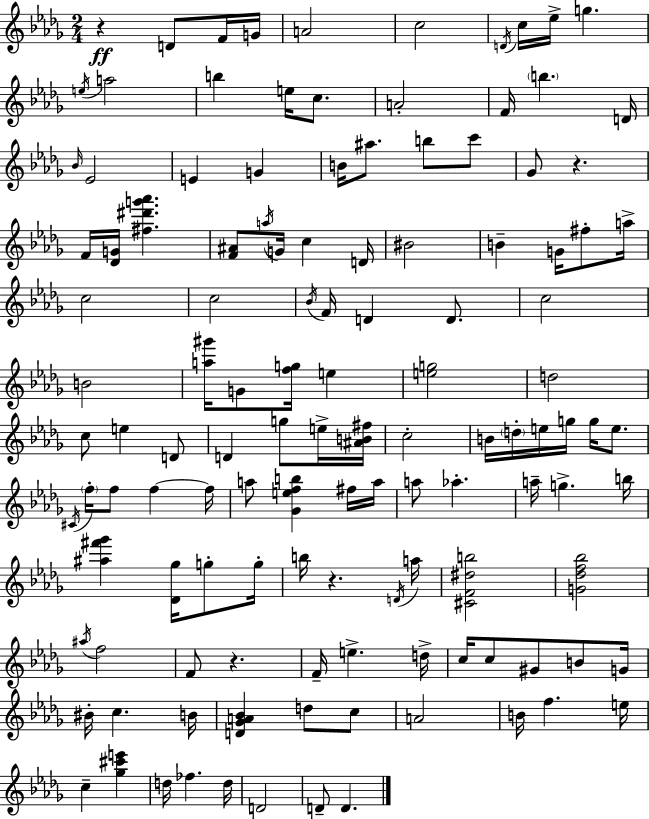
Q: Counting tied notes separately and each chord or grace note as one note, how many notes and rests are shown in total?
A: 124